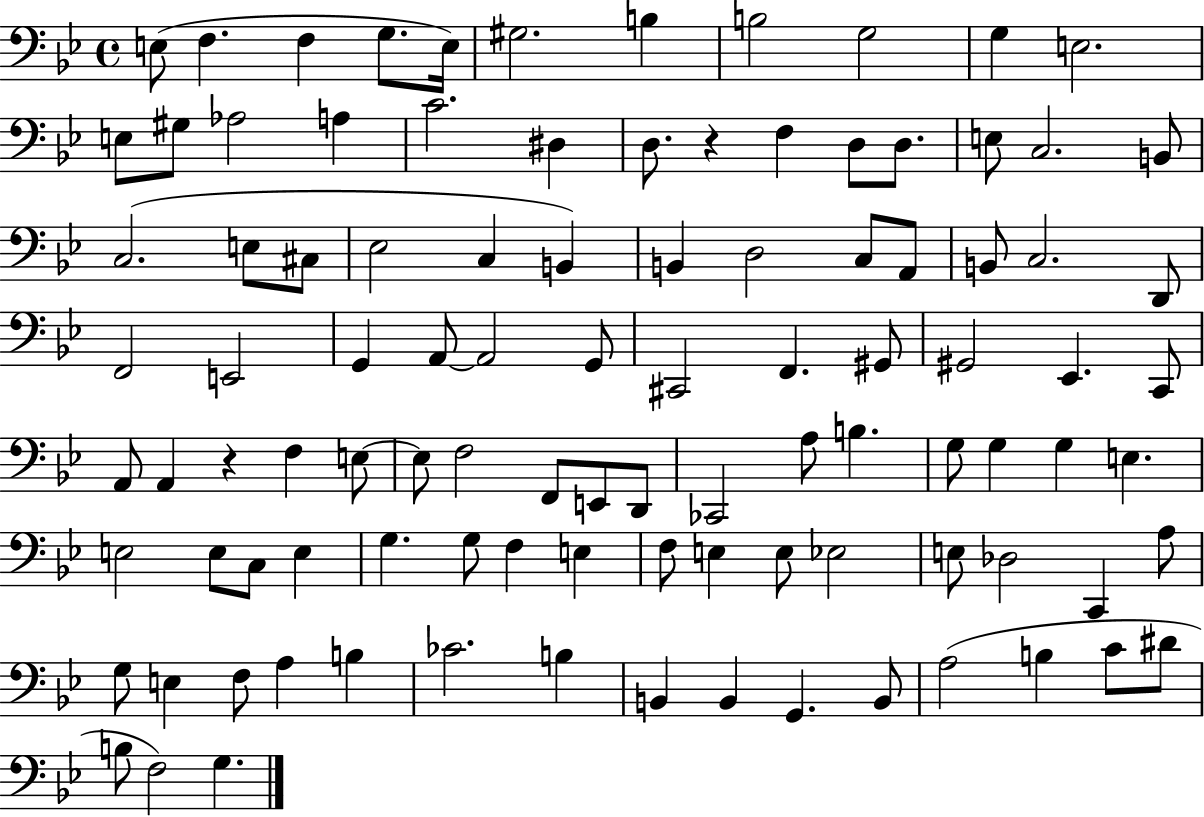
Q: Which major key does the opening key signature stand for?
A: Bb major